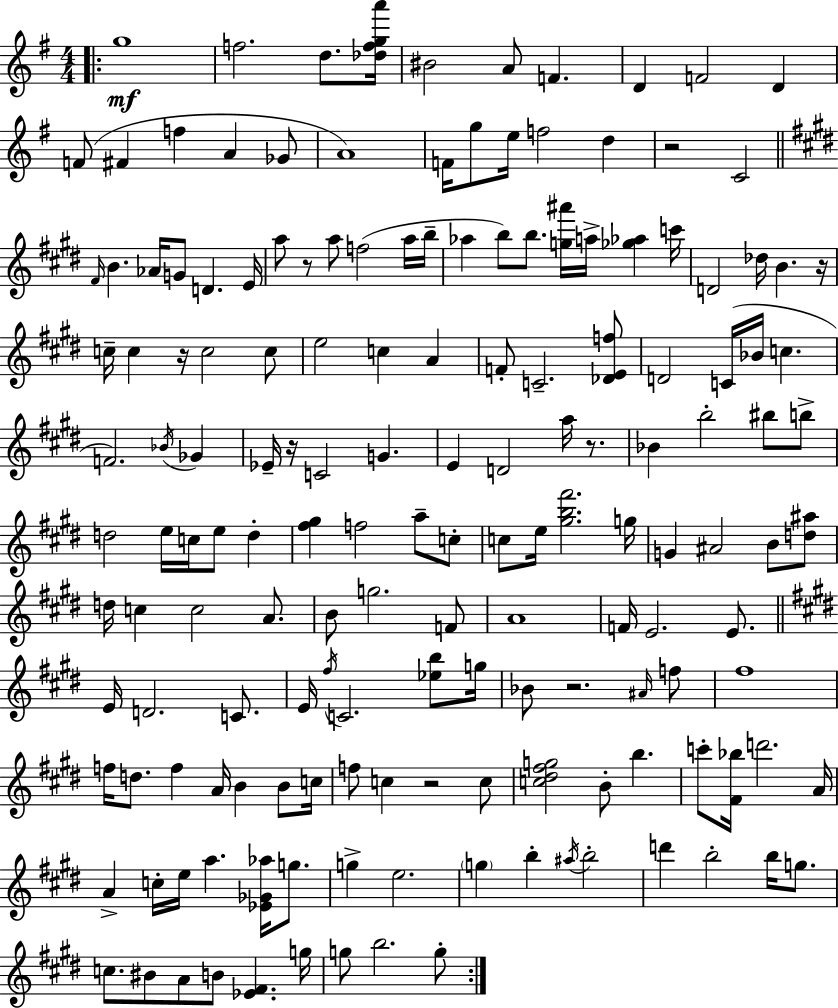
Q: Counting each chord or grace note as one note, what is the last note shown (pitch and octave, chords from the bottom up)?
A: G5